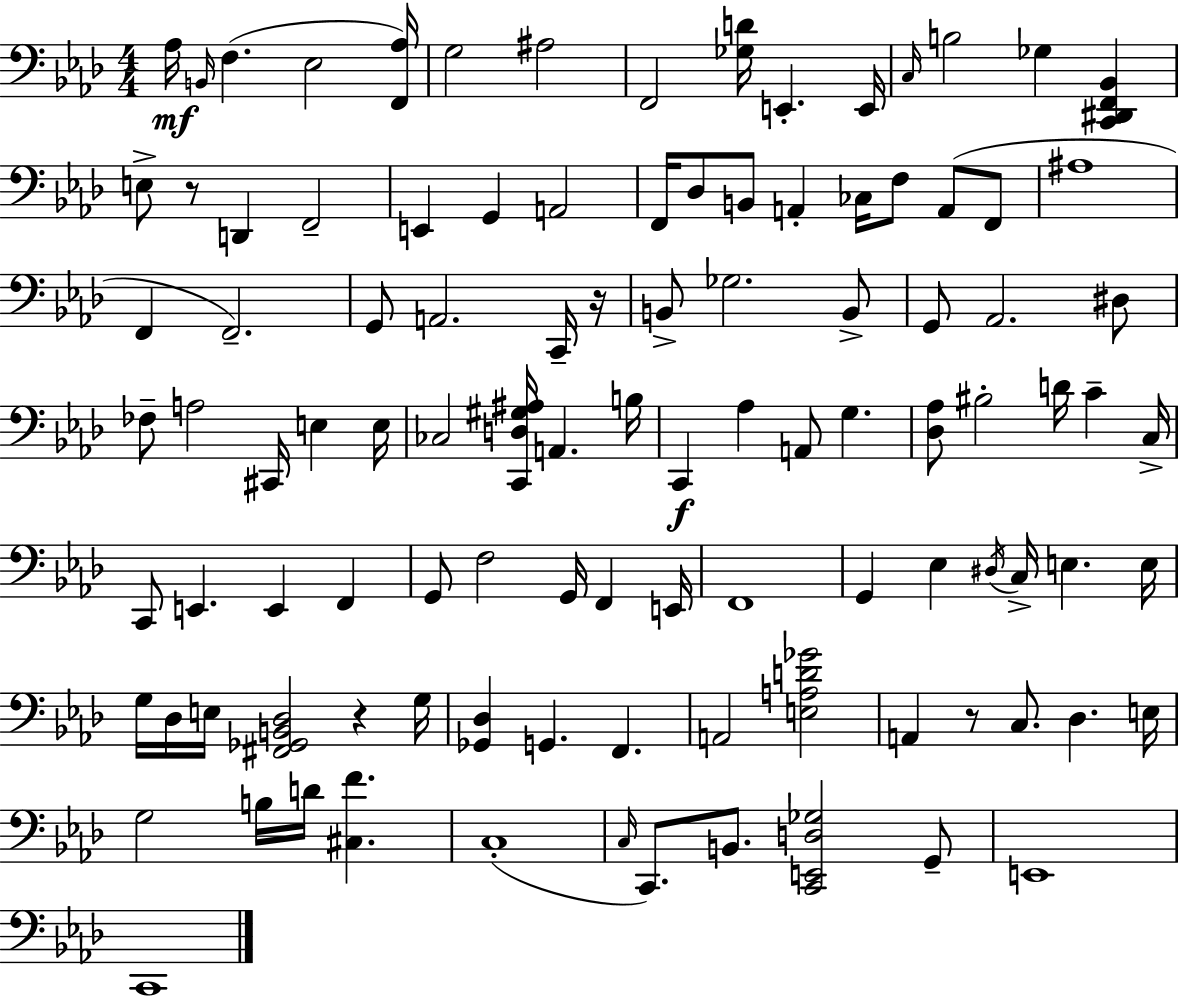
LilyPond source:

{
  \clef bass
  \numericTimeSignature
  \time 4/4
  \key aes \major
  aes16\mf \grace { b,16 } f4.( ees2 <f, aes>16) | g2 ais2 | f,2 <ges d'>16 e,4.-. e,16 | \grace { c16 } b2 ges4 <c, dis, f, bes,>4 | \break e8-> r8 d,4 f,2-- | e,4 g,4 a,2 | f,16 des8 b,8 a,4-. ces16 f8 a,8( f,8 | ais1 | \break f,4 f,2.--) | g,8 a,2. c,16-- r16 | b,8-> ges2. b,8-> | g,8 aes,2. dis8 | \break fes8-- a2 cis,16 e4 e16 | ces2 <c, d gis ais>16 a,4. b16 | c,4\f aes4 a,8 g4. | <des aes>8 bis2-. d'16 c'4-- c16-> | \break c,8 e,4. e,4 f,4 | g,8 f2 g,16 f,4 e,16 | f,1 | g,4 ees4 \acciaccatura { dis16 } c16-> e4. e16 | \break g16 des16 e16 <fis, ges, b, des>2 r4 g16 | <ges, des>4 g,4. f,4. | a,2 <e a d' ges'>2 | a,4 r8 c8. des4. e16 | \break g2 b16 d'16 <cis f'>4. | c1-.( | \grace { c16 } c,8.) b,8. <c, e, d ges>2 g,8-- | e,1 | \break c,1 | \bar "|."
}